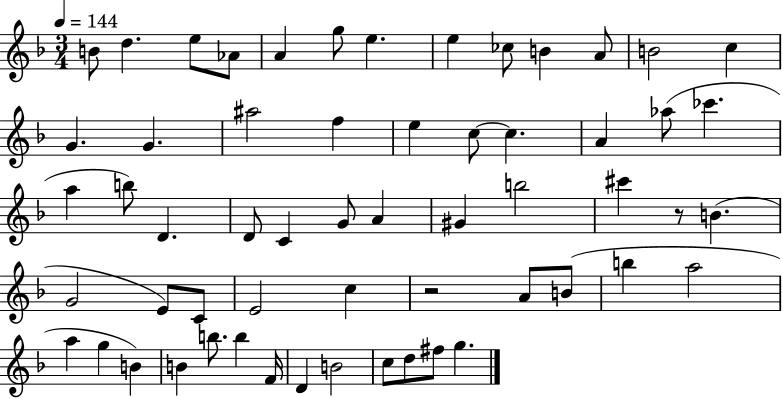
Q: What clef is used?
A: treble